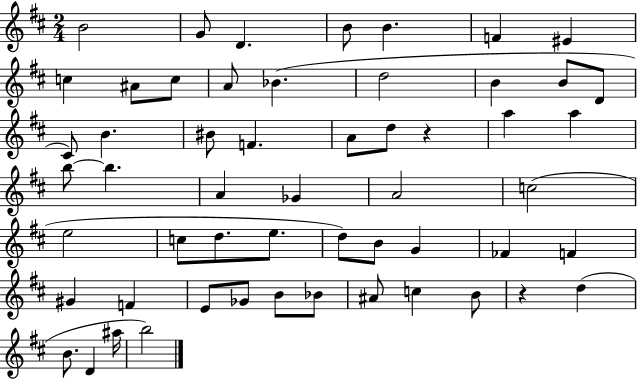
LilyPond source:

{
  \clef treble
  \numericTimeSignature
  \time 2/4
  \key d \major
  b'2 | g'8 d'4. | b'8 b'4. | f'4 eis'4 | \break c''4 ais'8 c''8 | a'8 bes'4.( | d''2 | b'4 b'8 d'8 | \break cis'8) b'4. | bis'8 f'4. | a'8 d''8 r4 | a''4 a''4 | \break b''8~ b''4. | a'4 ges'4 | a'2 | c''2( | \break e''2 | c''8 d''8. e''8. | d''8) b'8 g'4 | fes'4 f'4 | \break gis'4 f'4 | e'8 ges'8 b'8 bes'8 | ais'8 c''4 b'8 | r4 d''4( | \break b'8. d'4 ais''16 | b''2) | \bar "|."
}